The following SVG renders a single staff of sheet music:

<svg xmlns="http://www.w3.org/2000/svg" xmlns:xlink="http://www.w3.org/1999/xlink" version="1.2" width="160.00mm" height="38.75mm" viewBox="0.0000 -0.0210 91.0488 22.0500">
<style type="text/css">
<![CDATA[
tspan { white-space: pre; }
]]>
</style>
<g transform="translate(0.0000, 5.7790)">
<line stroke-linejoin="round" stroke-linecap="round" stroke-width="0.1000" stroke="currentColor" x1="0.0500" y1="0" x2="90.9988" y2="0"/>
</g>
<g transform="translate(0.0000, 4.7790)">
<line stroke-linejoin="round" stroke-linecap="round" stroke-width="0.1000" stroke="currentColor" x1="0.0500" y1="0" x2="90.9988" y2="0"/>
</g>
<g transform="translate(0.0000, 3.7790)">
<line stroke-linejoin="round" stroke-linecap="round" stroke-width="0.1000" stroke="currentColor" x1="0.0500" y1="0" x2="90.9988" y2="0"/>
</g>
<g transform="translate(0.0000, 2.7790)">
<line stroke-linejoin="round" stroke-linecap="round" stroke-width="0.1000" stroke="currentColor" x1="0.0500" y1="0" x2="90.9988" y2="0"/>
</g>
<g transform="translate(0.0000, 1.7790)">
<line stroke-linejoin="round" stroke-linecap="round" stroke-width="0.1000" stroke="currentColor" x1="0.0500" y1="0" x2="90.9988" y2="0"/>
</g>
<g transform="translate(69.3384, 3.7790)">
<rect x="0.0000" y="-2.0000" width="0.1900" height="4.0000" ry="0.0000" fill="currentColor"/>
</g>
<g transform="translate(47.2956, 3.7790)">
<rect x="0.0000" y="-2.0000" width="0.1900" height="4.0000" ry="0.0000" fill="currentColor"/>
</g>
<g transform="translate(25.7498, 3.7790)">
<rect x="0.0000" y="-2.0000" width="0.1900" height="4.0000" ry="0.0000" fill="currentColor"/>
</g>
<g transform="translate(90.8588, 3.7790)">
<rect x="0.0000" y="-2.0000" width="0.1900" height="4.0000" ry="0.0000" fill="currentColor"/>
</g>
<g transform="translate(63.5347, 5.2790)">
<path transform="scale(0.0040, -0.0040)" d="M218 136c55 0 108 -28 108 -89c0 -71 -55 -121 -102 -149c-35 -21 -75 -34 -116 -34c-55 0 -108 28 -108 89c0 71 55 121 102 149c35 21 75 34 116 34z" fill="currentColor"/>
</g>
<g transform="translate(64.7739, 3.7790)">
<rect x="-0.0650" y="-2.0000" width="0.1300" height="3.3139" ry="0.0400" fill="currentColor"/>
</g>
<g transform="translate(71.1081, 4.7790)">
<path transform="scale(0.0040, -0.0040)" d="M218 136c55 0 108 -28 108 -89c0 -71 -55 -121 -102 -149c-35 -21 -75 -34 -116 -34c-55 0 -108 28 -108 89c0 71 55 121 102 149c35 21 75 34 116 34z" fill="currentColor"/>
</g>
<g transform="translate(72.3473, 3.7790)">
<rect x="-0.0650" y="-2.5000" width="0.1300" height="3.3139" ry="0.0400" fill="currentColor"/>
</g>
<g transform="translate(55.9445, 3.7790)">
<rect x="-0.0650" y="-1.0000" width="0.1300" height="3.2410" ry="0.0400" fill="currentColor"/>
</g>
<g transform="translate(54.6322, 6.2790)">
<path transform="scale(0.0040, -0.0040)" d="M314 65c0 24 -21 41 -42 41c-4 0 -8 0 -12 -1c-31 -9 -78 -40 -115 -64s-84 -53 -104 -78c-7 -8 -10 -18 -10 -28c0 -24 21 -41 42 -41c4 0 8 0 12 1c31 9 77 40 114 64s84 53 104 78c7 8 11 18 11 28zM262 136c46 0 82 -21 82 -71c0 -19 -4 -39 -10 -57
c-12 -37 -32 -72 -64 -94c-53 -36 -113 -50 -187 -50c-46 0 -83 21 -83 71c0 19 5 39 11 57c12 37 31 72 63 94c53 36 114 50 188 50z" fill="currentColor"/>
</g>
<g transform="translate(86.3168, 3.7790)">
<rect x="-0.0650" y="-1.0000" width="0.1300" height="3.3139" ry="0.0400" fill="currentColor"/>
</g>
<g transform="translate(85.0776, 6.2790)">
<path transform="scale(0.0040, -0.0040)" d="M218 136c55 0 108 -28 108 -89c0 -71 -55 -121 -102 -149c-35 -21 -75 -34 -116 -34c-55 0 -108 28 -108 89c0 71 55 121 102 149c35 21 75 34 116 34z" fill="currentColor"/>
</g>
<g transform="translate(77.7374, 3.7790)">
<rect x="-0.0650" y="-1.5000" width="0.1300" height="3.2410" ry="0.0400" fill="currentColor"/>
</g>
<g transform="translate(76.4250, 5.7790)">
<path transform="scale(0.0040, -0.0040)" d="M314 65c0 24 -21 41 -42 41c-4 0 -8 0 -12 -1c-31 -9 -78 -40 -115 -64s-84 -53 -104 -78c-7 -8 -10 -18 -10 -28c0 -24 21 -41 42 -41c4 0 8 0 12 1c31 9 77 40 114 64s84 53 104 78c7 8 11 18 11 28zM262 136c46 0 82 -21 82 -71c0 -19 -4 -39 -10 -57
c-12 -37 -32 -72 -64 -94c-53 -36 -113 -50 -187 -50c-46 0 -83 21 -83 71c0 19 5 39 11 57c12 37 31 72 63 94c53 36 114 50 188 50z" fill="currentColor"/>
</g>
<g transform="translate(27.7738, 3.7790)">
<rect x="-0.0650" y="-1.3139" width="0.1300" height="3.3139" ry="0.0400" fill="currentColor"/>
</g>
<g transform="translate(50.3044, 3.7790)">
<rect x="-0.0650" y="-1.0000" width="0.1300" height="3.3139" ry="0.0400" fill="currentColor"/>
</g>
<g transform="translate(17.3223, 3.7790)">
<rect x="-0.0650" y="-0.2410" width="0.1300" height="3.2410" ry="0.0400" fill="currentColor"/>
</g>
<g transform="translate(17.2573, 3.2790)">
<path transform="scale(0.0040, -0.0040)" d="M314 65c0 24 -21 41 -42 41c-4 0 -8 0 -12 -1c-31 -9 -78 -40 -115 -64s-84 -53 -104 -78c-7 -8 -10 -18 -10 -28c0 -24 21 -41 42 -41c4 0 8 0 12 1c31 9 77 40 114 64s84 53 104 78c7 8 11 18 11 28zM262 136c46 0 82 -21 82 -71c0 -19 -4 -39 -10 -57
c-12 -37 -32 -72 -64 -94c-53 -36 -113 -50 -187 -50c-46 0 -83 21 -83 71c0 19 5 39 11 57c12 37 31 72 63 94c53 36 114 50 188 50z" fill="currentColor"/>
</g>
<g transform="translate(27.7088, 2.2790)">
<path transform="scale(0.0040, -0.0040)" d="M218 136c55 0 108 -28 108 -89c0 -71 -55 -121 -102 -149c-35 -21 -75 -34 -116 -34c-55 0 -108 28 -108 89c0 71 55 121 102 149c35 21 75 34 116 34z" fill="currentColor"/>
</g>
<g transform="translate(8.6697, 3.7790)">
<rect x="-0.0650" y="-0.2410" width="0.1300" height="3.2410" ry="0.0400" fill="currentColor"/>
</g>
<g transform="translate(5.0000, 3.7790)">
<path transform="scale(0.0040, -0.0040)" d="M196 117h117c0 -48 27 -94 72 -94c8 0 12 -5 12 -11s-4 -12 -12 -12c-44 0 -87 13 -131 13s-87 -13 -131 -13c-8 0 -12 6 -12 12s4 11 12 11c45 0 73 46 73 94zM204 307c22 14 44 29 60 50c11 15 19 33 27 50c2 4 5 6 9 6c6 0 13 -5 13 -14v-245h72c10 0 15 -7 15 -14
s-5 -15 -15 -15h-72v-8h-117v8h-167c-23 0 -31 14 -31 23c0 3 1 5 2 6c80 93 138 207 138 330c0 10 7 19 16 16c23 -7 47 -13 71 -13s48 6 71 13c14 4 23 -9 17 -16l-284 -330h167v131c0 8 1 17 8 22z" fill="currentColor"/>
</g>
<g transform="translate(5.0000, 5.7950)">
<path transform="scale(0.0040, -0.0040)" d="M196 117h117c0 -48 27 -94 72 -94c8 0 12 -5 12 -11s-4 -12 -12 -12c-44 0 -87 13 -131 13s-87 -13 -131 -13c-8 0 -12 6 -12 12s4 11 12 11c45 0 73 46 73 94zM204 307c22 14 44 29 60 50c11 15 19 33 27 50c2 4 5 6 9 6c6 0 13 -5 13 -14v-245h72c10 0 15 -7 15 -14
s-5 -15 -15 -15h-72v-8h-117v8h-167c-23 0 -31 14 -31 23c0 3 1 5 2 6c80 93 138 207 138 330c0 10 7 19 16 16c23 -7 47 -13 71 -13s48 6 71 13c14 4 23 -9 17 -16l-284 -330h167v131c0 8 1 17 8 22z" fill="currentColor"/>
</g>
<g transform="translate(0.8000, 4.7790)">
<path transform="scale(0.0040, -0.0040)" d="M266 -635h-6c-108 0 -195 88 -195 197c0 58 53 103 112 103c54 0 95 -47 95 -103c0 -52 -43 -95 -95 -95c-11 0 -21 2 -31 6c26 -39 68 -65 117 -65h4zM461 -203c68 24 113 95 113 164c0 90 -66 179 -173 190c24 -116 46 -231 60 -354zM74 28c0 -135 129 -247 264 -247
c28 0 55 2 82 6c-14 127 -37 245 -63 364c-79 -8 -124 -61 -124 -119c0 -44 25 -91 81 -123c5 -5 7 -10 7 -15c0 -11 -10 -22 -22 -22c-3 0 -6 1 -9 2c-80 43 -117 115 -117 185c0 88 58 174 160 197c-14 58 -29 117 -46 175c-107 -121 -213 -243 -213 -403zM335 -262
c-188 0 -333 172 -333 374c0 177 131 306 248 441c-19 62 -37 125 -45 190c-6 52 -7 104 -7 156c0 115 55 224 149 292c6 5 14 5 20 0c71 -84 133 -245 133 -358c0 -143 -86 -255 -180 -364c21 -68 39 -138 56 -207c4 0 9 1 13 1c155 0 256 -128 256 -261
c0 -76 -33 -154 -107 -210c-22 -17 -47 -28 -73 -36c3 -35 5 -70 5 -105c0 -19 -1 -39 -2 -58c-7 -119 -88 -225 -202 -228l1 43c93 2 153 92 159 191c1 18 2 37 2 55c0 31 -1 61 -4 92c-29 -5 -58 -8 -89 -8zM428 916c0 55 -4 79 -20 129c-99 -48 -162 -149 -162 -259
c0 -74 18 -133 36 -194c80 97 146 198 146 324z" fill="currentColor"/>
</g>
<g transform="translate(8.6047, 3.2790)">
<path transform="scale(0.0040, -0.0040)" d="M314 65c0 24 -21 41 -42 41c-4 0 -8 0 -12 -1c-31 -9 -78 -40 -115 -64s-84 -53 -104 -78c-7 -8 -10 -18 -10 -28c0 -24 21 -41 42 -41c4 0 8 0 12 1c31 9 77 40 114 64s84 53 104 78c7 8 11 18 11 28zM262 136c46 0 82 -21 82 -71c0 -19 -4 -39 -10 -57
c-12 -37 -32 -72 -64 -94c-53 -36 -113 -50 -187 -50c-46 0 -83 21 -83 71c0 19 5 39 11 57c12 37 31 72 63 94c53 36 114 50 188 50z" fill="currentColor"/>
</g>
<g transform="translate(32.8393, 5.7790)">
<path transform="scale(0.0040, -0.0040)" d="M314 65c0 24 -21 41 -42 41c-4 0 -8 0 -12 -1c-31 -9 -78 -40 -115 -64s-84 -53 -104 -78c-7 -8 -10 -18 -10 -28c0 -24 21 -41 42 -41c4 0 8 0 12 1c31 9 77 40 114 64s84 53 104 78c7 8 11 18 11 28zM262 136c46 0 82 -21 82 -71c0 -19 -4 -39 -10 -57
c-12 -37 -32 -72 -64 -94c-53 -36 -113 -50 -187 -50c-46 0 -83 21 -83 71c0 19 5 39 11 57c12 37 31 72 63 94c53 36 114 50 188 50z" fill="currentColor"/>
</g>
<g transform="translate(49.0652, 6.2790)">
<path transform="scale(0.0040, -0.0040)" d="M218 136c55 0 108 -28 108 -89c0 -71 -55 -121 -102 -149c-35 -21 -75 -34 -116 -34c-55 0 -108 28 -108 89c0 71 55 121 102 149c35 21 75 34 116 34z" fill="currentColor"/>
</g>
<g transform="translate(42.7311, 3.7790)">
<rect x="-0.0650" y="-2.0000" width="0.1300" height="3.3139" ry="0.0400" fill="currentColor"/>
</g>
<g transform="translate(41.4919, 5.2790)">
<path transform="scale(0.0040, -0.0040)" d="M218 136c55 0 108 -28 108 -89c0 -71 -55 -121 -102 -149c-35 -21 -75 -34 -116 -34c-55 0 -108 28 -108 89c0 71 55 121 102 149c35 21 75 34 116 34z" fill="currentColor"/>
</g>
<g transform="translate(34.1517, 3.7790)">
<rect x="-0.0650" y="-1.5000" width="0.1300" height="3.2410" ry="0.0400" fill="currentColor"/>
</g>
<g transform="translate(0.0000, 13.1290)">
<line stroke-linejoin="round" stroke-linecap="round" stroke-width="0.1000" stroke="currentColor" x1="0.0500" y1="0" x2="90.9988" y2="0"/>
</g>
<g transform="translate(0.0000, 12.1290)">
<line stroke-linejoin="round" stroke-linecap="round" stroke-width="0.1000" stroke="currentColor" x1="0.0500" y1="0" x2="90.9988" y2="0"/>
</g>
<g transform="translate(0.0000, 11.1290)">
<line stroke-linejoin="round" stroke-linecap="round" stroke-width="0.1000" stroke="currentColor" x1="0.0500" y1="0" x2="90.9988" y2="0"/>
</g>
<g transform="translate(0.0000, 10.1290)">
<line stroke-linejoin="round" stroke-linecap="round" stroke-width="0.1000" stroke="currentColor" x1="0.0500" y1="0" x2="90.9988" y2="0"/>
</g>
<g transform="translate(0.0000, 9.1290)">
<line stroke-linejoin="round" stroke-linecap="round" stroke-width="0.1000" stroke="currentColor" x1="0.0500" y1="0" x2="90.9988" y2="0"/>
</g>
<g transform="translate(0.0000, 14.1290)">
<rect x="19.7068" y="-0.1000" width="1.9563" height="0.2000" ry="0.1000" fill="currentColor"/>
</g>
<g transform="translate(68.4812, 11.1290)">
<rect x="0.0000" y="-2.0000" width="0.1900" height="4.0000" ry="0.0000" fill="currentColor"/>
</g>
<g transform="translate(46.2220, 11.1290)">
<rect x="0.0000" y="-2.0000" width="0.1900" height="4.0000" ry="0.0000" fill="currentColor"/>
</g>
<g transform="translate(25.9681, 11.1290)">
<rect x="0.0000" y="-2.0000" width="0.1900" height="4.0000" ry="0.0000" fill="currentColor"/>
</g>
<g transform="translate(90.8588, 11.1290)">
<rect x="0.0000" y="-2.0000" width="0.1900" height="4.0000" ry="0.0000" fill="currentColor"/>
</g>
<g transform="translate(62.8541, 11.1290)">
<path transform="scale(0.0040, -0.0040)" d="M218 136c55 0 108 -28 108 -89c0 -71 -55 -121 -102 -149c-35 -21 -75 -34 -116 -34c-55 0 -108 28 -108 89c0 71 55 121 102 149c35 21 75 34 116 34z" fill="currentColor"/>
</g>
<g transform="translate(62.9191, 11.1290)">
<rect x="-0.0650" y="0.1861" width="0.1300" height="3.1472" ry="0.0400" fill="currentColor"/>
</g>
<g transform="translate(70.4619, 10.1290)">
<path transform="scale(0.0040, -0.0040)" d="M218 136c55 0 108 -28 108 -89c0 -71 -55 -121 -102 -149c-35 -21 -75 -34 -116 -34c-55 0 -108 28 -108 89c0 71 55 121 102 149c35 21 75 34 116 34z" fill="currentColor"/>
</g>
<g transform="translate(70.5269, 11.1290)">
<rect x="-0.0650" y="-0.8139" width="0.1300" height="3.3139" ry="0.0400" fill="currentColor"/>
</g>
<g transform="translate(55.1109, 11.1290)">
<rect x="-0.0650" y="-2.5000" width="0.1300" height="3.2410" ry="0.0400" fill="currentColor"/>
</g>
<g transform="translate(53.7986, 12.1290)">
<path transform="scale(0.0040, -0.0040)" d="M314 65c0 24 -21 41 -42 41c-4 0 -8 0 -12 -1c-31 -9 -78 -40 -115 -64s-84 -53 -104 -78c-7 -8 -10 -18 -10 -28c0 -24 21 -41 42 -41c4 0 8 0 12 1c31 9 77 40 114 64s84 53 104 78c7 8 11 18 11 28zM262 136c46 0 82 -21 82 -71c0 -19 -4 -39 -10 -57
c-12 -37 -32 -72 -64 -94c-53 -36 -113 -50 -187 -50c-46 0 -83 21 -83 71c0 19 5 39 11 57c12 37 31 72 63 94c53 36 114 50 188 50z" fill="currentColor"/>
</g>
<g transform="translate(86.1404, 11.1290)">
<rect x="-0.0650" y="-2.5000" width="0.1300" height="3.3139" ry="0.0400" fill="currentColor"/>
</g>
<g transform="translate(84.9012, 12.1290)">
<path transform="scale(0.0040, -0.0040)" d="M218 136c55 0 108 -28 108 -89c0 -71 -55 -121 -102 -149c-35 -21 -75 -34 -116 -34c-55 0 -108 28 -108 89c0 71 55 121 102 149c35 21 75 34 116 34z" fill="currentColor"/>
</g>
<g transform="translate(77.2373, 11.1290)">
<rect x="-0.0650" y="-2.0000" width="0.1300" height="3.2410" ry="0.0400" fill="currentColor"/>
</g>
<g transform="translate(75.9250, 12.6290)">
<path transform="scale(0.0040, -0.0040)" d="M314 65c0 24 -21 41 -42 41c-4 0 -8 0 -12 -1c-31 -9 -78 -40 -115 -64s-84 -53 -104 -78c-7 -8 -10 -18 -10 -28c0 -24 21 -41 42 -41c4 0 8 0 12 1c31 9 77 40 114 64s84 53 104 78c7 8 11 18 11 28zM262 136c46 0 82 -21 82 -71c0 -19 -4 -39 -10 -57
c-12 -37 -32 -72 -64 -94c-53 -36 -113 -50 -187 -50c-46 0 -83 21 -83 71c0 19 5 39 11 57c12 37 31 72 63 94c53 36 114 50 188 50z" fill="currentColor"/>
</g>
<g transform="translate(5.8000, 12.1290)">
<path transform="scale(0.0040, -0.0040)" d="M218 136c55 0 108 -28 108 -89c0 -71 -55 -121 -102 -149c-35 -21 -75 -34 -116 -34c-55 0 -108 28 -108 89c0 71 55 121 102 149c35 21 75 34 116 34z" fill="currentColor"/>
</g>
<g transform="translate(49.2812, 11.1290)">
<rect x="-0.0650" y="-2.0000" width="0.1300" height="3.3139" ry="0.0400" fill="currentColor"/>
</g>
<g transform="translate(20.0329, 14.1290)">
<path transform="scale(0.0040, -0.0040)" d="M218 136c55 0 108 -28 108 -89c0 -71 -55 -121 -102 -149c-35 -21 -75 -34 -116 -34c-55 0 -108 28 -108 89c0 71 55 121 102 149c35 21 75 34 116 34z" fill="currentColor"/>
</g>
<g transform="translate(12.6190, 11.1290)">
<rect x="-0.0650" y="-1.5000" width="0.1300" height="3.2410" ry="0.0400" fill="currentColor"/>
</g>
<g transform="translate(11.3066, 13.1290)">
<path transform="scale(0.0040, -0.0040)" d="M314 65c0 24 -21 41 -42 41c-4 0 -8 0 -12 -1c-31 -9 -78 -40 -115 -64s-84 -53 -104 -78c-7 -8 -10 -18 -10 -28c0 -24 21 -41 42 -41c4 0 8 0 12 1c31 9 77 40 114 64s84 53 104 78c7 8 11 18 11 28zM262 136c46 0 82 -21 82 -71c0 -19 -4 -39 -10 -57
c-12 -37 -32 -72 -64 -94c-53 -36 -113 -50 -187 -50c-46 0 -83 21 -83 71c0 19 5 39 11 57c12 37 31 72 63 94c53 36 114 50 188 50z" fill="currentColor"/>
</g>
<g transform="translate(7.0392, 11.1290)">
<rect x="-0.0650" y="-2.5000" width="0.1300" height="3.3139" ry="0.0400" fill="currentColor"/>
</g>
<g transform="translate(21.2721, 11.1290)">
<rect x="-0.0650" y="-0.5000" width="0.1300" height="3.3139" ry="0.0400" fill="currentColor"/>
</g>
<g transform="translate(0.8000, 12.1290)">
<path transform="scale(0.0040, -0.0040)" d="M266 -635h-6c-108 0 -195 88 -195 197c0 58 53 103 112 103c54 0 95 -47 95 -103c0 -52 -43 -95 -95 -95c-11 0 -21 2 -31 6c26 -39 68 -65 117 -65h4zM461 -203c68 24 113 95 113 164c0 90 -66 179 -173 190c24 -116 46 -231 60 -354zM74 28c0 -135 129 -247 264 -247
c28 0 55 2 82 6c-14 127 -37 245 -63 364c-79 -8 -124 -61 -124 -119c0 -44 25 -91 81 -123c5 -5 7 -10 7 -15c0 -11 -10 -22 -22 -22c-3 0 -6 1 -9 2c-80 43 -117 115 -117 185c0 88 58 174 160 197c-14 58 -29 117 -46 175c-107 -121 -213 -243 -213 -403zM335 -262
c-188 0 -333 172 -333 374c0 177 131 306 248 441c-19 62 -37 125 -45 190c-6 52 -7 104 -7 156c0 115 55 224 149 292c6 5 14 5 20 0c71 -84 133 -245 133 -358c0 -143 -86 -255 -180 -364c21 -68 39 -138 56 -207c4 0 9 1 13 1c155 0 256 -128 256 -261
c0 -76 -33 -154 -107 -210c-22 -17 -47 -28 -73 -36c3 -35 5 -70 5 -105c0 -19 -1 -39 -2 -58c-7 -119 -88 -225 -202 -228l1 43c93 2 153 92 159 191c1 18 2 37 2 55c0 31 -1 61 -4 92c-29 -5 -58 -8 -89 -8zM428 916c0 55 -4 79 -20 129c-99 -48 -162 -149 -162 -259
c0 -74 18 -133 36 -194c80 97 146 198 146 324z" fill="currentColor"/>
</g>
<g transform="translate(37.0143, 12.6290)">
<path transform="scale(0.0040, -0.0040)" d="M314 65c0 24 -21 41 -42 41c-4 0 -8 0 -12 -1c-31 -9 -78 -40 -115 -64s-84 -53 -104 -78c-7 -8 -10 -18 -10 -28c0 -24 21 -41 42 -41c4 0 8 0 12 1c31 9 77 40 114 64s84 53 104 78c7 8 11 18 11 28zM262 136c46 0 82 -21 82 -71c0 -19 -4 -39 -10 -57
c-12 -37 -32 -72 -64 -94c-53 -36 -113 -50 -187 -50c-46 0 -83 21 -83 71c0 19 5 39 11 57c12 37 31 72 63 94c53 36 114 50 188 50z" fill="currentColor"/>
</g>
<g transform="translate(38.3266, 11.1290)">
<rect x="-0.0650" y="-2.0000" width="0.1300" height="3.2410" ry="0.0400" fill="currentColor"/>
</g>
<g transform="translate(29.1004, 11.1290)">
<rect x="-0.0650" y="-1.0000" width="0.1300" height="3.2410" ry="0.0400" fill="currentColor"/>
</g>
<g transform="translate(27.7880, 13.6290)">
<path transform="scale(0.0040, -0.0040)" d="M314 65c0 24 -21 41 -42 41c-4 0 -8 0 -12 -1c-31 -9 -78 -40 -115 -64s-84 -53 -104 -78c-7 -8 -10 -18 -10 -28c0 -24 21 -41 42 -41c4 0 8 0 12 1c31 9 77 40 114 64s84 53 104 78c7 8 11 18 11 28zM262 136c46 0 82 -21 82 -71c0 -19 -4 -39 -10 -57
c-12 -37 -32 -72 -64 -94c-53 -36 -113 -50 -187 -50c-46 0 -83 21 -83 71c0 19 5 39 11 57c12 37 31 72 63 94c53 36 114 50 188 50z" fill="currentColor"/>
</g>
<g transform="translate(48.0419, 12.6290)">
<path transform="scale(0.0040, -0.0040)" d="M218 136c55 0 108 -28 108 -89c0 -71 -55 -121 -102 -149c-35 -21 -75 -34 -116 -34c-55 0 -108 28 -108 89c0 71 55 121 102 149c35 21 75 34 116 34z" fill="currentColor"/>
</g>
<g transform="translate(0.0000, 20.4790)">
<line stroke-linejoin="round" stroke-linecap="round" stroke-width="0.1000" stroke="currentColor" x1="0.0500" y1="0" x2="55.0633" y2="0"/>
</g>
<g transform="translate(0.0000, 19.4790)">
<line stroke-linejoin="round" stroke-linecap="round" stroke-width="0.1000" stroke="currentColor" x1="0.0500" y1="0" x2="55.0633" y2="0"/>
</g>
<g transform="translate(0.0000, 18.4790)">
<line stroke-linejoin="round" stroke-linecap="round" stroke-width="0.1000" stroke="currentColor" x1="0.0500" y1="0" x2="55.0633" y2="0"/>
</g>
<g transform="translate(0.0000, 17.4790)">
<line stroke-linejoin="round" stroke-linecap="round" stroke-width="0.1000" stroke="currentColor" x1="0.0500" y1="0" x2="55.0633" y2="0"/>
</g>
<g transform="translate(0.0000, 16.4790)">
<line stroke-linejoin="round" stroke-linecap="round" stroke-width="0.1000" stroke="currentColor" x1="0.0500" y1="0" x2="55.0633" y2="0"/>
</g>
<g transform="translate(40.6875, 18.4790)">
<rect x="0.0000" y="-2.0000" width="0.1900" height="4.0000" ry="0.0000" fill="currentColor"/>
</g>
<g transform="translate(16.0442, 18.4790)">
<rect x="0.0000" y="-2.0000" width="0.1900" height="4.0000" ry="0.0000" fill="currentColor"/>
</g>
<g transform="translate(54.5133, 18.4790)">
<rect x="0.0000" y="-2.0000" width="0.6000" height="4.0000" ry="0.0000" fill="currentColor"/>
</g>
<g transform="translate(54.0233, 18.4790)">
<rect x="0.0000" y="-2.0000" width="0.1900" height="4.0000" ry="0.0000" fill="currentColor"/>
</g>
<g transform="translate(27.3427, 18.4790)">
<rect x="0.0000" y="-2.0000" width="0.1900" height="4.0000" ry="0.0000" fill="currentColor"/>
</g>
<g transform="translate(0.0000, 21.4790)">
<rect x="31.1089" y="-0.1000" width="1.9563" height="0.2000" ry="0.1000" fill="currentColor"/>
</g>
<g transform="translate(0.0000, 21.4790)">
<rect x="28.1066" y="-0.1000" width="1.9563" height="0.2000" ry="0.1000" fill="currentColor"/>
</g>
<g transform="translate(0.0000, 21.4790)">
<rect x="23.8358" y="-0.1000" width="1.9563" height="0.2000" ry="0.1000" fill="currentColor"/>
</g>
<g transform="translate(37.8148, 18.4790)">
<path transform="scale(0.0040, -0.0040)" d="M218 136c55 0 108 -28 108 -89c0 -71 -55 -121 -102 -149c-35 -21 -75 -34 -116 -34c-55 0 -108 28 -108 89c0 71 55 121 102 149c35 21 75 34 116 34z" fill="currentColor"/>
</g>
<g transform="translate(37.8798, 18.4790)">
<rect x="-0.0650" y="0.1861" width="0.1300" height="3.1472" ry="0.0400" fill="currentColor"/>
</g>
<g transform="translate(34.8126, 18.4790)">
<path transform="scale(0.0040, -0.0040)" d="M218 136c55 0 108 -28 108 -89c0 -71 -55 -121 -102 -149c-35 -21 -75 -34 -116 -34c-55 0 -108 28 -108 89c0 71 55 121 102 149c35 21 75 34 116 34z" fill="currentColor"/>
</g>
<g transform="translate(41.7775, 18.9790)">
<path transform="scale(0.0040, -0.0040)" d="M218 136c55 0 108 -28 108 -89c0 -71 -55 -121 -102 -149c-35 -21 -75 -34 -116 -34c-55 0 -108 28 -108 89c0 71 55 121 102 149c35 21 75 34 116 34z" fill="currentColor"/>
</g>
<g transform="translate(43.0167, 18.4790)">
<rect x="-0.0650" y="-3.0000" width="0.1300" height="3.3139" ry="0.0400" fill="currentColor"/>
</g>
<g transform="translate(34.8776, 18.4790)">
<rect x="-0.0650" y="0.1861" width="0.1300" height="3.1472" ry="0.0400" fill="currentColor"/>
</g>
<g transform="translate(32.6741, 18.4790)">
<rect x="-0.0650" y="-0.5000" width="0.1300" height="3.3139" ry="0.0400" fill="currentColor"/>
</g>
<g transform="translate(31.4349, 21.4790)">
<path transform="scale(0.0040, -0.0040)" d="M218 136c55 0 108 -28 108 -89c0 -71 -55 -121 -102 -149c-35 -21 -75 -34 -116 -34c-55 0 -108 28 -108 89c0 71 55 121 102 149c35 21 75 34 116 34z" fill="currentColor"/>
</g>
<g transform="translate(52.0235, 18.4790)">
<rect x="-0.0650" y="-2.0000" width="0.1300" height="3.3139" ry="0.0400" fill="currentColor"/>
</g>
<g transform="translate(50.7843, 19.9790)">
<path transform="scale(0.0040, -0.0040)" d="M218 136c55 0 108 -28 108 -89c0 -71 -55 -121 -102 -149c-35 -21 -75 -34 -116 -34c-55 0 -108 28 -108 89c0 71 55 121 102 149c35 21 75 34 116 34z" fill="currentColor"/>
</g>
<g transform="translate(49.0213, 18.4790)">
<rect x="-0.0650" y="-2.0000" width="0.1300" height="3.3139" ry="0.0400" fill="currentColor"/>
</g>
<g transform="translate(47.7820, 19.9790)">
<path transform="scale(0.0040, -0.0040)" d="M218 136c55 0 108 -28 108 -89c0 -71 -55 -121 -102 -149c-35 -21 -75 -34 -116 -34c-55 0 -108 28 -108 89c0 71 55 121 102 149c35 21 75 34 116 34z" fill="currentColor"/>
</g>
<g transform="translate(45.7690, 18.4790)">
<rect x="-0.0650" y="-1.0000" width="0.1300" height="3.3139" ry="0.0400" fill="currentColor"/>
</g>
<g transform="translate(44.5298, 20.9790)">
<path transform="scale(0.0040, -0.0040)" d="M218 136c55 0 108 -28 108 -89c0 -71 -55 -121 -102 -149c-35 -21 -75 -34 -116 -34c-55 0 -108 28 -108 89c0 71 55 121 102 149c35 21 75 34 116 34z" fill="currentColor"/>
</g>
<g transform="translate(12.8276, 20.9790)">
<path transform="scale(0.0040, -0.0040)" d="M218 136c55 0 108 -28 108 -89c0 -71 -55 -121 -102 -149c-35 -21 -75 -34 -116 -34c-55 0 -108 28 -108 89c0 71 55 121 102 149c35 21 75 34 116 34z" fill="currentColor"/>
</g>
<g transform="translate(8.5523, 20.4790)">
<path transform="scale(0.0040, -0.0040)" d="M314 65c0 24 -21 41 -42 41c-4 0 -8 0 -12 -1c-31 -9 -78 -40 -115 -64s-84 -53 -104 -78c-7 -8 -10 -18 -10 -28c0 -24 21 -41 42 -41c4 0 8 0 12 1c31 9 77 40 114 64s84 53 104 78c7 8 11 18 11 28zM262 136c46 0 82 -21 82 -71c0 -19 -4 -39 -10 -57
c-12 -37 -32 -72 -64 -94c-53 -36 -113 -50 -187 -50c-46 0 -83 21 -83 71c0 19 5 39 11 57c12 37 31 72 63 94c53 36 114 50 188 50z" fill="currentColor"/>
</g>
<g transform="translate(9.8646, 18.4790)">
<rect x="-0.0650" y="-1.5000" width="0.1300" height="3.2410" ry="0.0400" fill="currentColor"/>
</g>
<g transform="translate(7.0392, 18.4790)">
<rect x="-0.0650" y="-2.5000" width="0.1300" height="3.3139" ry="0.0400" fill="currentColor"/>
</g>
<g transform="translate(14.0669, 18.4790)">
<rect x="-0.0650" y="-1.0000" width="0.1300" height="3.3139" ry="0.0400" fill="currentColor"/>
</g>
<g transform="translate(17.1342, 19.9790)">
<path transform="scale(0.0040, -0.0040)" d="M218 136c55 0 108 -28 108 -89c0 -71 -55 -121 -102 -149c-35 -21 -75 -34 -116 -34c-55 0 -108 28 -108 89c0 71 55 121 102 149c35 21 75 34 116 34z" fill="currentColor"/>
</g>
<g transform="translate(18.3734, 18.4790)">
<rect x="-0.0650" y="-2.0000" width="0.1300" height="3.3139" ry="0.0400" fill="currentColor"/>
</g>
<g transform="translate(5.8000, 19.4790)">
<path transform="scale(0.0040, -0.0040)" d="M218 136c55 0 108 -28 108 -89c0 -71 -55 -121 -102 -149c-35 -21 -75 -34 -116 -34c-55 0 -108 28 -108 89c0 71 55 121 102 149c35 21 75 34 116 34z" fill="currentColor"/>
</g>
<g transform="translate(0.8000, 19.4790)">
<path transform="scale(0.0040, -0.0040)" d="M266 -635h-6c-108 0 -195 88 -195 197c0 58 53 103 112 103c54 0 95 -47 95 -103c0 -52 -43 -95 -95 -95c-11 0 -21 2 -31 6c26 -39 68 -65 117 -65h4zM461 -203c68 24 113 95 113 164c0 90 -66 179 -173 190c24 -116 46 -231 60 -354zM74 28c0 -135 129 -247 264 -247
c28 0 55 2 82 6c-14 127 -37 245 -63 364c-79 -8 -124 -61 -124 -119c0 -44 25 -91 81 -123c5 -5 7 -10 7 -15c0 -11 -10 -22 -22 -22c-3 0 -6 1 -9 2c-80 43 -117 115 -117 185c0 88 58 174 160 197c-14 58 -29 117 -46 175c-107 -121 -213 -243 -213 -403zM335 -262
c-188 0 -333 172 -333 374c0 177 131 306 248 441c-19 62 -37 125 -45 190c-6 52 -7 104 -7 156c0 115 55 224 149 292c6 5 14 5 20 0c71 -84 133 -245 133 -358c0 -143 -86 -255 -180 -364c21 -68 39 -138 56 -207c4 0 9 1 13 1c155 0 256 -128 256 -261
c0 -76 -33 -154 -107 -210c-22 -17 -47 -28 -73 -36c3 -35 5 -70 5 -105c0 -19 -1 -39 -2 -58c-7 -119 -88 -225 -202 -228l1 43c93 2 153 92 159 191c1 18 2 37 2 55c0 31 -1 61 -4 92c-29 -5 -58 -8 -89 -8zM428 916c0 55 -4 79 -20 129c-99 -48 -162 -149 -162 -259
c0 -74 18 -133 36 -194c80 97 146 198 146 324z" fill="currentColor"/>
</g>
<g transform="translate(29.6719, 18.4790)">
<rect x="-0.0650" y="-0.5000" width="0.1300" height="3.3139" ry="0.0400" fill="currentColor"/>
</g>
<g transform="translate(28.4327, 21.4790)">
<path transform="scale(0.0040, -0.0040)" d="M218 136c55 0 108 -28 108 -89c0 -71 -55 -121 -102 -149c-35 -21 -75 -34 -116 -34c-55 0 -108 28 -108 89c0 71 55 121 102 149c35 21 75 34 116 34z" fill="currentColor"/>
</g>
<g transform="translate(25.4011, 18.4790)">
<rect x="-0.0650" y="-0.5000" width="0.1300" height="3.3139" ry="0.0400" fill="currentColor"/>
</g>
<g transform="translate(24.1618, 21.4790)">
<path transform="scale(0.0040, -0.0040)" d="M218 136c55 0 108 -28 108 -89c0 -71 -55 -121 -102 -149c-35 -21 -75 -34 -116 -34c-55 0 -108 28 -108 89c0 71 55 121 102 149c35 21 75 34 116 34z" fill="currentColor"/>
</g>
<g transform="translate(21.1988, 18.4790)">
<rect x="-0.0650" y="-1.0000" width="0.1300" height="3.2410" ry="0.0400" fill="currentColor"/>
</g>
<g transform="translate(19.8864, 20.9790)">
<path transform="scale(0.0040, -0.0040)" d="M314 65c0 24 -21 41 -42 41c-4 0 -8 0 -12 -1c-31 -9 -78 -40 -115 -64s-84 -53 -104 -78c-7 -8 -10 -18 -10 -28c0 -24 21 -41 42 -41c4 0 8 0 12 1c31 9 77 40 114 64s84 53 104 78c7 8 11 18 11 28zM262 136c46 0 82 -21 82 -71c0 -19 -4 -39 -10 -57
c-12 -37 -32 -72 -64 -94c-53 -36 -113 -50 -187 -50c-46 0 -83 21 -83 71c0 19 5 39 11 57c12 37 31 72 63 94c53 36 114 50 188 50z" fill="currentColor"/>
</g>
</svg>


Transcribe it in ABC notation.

X:1
T:
M:4/4
L:1/8
K:C
c4 c4 | e2 E4 F2 | D2 D4 F2 | G2 E4 D2 |
G2 E4 C2 | D4 F4 | F2 G4 B2 | d2 F4 G2 |
G2 E4 D2 | F2 D4 C2 | C2 C2 B2 B2 | A2 D2 F2 F2 |]